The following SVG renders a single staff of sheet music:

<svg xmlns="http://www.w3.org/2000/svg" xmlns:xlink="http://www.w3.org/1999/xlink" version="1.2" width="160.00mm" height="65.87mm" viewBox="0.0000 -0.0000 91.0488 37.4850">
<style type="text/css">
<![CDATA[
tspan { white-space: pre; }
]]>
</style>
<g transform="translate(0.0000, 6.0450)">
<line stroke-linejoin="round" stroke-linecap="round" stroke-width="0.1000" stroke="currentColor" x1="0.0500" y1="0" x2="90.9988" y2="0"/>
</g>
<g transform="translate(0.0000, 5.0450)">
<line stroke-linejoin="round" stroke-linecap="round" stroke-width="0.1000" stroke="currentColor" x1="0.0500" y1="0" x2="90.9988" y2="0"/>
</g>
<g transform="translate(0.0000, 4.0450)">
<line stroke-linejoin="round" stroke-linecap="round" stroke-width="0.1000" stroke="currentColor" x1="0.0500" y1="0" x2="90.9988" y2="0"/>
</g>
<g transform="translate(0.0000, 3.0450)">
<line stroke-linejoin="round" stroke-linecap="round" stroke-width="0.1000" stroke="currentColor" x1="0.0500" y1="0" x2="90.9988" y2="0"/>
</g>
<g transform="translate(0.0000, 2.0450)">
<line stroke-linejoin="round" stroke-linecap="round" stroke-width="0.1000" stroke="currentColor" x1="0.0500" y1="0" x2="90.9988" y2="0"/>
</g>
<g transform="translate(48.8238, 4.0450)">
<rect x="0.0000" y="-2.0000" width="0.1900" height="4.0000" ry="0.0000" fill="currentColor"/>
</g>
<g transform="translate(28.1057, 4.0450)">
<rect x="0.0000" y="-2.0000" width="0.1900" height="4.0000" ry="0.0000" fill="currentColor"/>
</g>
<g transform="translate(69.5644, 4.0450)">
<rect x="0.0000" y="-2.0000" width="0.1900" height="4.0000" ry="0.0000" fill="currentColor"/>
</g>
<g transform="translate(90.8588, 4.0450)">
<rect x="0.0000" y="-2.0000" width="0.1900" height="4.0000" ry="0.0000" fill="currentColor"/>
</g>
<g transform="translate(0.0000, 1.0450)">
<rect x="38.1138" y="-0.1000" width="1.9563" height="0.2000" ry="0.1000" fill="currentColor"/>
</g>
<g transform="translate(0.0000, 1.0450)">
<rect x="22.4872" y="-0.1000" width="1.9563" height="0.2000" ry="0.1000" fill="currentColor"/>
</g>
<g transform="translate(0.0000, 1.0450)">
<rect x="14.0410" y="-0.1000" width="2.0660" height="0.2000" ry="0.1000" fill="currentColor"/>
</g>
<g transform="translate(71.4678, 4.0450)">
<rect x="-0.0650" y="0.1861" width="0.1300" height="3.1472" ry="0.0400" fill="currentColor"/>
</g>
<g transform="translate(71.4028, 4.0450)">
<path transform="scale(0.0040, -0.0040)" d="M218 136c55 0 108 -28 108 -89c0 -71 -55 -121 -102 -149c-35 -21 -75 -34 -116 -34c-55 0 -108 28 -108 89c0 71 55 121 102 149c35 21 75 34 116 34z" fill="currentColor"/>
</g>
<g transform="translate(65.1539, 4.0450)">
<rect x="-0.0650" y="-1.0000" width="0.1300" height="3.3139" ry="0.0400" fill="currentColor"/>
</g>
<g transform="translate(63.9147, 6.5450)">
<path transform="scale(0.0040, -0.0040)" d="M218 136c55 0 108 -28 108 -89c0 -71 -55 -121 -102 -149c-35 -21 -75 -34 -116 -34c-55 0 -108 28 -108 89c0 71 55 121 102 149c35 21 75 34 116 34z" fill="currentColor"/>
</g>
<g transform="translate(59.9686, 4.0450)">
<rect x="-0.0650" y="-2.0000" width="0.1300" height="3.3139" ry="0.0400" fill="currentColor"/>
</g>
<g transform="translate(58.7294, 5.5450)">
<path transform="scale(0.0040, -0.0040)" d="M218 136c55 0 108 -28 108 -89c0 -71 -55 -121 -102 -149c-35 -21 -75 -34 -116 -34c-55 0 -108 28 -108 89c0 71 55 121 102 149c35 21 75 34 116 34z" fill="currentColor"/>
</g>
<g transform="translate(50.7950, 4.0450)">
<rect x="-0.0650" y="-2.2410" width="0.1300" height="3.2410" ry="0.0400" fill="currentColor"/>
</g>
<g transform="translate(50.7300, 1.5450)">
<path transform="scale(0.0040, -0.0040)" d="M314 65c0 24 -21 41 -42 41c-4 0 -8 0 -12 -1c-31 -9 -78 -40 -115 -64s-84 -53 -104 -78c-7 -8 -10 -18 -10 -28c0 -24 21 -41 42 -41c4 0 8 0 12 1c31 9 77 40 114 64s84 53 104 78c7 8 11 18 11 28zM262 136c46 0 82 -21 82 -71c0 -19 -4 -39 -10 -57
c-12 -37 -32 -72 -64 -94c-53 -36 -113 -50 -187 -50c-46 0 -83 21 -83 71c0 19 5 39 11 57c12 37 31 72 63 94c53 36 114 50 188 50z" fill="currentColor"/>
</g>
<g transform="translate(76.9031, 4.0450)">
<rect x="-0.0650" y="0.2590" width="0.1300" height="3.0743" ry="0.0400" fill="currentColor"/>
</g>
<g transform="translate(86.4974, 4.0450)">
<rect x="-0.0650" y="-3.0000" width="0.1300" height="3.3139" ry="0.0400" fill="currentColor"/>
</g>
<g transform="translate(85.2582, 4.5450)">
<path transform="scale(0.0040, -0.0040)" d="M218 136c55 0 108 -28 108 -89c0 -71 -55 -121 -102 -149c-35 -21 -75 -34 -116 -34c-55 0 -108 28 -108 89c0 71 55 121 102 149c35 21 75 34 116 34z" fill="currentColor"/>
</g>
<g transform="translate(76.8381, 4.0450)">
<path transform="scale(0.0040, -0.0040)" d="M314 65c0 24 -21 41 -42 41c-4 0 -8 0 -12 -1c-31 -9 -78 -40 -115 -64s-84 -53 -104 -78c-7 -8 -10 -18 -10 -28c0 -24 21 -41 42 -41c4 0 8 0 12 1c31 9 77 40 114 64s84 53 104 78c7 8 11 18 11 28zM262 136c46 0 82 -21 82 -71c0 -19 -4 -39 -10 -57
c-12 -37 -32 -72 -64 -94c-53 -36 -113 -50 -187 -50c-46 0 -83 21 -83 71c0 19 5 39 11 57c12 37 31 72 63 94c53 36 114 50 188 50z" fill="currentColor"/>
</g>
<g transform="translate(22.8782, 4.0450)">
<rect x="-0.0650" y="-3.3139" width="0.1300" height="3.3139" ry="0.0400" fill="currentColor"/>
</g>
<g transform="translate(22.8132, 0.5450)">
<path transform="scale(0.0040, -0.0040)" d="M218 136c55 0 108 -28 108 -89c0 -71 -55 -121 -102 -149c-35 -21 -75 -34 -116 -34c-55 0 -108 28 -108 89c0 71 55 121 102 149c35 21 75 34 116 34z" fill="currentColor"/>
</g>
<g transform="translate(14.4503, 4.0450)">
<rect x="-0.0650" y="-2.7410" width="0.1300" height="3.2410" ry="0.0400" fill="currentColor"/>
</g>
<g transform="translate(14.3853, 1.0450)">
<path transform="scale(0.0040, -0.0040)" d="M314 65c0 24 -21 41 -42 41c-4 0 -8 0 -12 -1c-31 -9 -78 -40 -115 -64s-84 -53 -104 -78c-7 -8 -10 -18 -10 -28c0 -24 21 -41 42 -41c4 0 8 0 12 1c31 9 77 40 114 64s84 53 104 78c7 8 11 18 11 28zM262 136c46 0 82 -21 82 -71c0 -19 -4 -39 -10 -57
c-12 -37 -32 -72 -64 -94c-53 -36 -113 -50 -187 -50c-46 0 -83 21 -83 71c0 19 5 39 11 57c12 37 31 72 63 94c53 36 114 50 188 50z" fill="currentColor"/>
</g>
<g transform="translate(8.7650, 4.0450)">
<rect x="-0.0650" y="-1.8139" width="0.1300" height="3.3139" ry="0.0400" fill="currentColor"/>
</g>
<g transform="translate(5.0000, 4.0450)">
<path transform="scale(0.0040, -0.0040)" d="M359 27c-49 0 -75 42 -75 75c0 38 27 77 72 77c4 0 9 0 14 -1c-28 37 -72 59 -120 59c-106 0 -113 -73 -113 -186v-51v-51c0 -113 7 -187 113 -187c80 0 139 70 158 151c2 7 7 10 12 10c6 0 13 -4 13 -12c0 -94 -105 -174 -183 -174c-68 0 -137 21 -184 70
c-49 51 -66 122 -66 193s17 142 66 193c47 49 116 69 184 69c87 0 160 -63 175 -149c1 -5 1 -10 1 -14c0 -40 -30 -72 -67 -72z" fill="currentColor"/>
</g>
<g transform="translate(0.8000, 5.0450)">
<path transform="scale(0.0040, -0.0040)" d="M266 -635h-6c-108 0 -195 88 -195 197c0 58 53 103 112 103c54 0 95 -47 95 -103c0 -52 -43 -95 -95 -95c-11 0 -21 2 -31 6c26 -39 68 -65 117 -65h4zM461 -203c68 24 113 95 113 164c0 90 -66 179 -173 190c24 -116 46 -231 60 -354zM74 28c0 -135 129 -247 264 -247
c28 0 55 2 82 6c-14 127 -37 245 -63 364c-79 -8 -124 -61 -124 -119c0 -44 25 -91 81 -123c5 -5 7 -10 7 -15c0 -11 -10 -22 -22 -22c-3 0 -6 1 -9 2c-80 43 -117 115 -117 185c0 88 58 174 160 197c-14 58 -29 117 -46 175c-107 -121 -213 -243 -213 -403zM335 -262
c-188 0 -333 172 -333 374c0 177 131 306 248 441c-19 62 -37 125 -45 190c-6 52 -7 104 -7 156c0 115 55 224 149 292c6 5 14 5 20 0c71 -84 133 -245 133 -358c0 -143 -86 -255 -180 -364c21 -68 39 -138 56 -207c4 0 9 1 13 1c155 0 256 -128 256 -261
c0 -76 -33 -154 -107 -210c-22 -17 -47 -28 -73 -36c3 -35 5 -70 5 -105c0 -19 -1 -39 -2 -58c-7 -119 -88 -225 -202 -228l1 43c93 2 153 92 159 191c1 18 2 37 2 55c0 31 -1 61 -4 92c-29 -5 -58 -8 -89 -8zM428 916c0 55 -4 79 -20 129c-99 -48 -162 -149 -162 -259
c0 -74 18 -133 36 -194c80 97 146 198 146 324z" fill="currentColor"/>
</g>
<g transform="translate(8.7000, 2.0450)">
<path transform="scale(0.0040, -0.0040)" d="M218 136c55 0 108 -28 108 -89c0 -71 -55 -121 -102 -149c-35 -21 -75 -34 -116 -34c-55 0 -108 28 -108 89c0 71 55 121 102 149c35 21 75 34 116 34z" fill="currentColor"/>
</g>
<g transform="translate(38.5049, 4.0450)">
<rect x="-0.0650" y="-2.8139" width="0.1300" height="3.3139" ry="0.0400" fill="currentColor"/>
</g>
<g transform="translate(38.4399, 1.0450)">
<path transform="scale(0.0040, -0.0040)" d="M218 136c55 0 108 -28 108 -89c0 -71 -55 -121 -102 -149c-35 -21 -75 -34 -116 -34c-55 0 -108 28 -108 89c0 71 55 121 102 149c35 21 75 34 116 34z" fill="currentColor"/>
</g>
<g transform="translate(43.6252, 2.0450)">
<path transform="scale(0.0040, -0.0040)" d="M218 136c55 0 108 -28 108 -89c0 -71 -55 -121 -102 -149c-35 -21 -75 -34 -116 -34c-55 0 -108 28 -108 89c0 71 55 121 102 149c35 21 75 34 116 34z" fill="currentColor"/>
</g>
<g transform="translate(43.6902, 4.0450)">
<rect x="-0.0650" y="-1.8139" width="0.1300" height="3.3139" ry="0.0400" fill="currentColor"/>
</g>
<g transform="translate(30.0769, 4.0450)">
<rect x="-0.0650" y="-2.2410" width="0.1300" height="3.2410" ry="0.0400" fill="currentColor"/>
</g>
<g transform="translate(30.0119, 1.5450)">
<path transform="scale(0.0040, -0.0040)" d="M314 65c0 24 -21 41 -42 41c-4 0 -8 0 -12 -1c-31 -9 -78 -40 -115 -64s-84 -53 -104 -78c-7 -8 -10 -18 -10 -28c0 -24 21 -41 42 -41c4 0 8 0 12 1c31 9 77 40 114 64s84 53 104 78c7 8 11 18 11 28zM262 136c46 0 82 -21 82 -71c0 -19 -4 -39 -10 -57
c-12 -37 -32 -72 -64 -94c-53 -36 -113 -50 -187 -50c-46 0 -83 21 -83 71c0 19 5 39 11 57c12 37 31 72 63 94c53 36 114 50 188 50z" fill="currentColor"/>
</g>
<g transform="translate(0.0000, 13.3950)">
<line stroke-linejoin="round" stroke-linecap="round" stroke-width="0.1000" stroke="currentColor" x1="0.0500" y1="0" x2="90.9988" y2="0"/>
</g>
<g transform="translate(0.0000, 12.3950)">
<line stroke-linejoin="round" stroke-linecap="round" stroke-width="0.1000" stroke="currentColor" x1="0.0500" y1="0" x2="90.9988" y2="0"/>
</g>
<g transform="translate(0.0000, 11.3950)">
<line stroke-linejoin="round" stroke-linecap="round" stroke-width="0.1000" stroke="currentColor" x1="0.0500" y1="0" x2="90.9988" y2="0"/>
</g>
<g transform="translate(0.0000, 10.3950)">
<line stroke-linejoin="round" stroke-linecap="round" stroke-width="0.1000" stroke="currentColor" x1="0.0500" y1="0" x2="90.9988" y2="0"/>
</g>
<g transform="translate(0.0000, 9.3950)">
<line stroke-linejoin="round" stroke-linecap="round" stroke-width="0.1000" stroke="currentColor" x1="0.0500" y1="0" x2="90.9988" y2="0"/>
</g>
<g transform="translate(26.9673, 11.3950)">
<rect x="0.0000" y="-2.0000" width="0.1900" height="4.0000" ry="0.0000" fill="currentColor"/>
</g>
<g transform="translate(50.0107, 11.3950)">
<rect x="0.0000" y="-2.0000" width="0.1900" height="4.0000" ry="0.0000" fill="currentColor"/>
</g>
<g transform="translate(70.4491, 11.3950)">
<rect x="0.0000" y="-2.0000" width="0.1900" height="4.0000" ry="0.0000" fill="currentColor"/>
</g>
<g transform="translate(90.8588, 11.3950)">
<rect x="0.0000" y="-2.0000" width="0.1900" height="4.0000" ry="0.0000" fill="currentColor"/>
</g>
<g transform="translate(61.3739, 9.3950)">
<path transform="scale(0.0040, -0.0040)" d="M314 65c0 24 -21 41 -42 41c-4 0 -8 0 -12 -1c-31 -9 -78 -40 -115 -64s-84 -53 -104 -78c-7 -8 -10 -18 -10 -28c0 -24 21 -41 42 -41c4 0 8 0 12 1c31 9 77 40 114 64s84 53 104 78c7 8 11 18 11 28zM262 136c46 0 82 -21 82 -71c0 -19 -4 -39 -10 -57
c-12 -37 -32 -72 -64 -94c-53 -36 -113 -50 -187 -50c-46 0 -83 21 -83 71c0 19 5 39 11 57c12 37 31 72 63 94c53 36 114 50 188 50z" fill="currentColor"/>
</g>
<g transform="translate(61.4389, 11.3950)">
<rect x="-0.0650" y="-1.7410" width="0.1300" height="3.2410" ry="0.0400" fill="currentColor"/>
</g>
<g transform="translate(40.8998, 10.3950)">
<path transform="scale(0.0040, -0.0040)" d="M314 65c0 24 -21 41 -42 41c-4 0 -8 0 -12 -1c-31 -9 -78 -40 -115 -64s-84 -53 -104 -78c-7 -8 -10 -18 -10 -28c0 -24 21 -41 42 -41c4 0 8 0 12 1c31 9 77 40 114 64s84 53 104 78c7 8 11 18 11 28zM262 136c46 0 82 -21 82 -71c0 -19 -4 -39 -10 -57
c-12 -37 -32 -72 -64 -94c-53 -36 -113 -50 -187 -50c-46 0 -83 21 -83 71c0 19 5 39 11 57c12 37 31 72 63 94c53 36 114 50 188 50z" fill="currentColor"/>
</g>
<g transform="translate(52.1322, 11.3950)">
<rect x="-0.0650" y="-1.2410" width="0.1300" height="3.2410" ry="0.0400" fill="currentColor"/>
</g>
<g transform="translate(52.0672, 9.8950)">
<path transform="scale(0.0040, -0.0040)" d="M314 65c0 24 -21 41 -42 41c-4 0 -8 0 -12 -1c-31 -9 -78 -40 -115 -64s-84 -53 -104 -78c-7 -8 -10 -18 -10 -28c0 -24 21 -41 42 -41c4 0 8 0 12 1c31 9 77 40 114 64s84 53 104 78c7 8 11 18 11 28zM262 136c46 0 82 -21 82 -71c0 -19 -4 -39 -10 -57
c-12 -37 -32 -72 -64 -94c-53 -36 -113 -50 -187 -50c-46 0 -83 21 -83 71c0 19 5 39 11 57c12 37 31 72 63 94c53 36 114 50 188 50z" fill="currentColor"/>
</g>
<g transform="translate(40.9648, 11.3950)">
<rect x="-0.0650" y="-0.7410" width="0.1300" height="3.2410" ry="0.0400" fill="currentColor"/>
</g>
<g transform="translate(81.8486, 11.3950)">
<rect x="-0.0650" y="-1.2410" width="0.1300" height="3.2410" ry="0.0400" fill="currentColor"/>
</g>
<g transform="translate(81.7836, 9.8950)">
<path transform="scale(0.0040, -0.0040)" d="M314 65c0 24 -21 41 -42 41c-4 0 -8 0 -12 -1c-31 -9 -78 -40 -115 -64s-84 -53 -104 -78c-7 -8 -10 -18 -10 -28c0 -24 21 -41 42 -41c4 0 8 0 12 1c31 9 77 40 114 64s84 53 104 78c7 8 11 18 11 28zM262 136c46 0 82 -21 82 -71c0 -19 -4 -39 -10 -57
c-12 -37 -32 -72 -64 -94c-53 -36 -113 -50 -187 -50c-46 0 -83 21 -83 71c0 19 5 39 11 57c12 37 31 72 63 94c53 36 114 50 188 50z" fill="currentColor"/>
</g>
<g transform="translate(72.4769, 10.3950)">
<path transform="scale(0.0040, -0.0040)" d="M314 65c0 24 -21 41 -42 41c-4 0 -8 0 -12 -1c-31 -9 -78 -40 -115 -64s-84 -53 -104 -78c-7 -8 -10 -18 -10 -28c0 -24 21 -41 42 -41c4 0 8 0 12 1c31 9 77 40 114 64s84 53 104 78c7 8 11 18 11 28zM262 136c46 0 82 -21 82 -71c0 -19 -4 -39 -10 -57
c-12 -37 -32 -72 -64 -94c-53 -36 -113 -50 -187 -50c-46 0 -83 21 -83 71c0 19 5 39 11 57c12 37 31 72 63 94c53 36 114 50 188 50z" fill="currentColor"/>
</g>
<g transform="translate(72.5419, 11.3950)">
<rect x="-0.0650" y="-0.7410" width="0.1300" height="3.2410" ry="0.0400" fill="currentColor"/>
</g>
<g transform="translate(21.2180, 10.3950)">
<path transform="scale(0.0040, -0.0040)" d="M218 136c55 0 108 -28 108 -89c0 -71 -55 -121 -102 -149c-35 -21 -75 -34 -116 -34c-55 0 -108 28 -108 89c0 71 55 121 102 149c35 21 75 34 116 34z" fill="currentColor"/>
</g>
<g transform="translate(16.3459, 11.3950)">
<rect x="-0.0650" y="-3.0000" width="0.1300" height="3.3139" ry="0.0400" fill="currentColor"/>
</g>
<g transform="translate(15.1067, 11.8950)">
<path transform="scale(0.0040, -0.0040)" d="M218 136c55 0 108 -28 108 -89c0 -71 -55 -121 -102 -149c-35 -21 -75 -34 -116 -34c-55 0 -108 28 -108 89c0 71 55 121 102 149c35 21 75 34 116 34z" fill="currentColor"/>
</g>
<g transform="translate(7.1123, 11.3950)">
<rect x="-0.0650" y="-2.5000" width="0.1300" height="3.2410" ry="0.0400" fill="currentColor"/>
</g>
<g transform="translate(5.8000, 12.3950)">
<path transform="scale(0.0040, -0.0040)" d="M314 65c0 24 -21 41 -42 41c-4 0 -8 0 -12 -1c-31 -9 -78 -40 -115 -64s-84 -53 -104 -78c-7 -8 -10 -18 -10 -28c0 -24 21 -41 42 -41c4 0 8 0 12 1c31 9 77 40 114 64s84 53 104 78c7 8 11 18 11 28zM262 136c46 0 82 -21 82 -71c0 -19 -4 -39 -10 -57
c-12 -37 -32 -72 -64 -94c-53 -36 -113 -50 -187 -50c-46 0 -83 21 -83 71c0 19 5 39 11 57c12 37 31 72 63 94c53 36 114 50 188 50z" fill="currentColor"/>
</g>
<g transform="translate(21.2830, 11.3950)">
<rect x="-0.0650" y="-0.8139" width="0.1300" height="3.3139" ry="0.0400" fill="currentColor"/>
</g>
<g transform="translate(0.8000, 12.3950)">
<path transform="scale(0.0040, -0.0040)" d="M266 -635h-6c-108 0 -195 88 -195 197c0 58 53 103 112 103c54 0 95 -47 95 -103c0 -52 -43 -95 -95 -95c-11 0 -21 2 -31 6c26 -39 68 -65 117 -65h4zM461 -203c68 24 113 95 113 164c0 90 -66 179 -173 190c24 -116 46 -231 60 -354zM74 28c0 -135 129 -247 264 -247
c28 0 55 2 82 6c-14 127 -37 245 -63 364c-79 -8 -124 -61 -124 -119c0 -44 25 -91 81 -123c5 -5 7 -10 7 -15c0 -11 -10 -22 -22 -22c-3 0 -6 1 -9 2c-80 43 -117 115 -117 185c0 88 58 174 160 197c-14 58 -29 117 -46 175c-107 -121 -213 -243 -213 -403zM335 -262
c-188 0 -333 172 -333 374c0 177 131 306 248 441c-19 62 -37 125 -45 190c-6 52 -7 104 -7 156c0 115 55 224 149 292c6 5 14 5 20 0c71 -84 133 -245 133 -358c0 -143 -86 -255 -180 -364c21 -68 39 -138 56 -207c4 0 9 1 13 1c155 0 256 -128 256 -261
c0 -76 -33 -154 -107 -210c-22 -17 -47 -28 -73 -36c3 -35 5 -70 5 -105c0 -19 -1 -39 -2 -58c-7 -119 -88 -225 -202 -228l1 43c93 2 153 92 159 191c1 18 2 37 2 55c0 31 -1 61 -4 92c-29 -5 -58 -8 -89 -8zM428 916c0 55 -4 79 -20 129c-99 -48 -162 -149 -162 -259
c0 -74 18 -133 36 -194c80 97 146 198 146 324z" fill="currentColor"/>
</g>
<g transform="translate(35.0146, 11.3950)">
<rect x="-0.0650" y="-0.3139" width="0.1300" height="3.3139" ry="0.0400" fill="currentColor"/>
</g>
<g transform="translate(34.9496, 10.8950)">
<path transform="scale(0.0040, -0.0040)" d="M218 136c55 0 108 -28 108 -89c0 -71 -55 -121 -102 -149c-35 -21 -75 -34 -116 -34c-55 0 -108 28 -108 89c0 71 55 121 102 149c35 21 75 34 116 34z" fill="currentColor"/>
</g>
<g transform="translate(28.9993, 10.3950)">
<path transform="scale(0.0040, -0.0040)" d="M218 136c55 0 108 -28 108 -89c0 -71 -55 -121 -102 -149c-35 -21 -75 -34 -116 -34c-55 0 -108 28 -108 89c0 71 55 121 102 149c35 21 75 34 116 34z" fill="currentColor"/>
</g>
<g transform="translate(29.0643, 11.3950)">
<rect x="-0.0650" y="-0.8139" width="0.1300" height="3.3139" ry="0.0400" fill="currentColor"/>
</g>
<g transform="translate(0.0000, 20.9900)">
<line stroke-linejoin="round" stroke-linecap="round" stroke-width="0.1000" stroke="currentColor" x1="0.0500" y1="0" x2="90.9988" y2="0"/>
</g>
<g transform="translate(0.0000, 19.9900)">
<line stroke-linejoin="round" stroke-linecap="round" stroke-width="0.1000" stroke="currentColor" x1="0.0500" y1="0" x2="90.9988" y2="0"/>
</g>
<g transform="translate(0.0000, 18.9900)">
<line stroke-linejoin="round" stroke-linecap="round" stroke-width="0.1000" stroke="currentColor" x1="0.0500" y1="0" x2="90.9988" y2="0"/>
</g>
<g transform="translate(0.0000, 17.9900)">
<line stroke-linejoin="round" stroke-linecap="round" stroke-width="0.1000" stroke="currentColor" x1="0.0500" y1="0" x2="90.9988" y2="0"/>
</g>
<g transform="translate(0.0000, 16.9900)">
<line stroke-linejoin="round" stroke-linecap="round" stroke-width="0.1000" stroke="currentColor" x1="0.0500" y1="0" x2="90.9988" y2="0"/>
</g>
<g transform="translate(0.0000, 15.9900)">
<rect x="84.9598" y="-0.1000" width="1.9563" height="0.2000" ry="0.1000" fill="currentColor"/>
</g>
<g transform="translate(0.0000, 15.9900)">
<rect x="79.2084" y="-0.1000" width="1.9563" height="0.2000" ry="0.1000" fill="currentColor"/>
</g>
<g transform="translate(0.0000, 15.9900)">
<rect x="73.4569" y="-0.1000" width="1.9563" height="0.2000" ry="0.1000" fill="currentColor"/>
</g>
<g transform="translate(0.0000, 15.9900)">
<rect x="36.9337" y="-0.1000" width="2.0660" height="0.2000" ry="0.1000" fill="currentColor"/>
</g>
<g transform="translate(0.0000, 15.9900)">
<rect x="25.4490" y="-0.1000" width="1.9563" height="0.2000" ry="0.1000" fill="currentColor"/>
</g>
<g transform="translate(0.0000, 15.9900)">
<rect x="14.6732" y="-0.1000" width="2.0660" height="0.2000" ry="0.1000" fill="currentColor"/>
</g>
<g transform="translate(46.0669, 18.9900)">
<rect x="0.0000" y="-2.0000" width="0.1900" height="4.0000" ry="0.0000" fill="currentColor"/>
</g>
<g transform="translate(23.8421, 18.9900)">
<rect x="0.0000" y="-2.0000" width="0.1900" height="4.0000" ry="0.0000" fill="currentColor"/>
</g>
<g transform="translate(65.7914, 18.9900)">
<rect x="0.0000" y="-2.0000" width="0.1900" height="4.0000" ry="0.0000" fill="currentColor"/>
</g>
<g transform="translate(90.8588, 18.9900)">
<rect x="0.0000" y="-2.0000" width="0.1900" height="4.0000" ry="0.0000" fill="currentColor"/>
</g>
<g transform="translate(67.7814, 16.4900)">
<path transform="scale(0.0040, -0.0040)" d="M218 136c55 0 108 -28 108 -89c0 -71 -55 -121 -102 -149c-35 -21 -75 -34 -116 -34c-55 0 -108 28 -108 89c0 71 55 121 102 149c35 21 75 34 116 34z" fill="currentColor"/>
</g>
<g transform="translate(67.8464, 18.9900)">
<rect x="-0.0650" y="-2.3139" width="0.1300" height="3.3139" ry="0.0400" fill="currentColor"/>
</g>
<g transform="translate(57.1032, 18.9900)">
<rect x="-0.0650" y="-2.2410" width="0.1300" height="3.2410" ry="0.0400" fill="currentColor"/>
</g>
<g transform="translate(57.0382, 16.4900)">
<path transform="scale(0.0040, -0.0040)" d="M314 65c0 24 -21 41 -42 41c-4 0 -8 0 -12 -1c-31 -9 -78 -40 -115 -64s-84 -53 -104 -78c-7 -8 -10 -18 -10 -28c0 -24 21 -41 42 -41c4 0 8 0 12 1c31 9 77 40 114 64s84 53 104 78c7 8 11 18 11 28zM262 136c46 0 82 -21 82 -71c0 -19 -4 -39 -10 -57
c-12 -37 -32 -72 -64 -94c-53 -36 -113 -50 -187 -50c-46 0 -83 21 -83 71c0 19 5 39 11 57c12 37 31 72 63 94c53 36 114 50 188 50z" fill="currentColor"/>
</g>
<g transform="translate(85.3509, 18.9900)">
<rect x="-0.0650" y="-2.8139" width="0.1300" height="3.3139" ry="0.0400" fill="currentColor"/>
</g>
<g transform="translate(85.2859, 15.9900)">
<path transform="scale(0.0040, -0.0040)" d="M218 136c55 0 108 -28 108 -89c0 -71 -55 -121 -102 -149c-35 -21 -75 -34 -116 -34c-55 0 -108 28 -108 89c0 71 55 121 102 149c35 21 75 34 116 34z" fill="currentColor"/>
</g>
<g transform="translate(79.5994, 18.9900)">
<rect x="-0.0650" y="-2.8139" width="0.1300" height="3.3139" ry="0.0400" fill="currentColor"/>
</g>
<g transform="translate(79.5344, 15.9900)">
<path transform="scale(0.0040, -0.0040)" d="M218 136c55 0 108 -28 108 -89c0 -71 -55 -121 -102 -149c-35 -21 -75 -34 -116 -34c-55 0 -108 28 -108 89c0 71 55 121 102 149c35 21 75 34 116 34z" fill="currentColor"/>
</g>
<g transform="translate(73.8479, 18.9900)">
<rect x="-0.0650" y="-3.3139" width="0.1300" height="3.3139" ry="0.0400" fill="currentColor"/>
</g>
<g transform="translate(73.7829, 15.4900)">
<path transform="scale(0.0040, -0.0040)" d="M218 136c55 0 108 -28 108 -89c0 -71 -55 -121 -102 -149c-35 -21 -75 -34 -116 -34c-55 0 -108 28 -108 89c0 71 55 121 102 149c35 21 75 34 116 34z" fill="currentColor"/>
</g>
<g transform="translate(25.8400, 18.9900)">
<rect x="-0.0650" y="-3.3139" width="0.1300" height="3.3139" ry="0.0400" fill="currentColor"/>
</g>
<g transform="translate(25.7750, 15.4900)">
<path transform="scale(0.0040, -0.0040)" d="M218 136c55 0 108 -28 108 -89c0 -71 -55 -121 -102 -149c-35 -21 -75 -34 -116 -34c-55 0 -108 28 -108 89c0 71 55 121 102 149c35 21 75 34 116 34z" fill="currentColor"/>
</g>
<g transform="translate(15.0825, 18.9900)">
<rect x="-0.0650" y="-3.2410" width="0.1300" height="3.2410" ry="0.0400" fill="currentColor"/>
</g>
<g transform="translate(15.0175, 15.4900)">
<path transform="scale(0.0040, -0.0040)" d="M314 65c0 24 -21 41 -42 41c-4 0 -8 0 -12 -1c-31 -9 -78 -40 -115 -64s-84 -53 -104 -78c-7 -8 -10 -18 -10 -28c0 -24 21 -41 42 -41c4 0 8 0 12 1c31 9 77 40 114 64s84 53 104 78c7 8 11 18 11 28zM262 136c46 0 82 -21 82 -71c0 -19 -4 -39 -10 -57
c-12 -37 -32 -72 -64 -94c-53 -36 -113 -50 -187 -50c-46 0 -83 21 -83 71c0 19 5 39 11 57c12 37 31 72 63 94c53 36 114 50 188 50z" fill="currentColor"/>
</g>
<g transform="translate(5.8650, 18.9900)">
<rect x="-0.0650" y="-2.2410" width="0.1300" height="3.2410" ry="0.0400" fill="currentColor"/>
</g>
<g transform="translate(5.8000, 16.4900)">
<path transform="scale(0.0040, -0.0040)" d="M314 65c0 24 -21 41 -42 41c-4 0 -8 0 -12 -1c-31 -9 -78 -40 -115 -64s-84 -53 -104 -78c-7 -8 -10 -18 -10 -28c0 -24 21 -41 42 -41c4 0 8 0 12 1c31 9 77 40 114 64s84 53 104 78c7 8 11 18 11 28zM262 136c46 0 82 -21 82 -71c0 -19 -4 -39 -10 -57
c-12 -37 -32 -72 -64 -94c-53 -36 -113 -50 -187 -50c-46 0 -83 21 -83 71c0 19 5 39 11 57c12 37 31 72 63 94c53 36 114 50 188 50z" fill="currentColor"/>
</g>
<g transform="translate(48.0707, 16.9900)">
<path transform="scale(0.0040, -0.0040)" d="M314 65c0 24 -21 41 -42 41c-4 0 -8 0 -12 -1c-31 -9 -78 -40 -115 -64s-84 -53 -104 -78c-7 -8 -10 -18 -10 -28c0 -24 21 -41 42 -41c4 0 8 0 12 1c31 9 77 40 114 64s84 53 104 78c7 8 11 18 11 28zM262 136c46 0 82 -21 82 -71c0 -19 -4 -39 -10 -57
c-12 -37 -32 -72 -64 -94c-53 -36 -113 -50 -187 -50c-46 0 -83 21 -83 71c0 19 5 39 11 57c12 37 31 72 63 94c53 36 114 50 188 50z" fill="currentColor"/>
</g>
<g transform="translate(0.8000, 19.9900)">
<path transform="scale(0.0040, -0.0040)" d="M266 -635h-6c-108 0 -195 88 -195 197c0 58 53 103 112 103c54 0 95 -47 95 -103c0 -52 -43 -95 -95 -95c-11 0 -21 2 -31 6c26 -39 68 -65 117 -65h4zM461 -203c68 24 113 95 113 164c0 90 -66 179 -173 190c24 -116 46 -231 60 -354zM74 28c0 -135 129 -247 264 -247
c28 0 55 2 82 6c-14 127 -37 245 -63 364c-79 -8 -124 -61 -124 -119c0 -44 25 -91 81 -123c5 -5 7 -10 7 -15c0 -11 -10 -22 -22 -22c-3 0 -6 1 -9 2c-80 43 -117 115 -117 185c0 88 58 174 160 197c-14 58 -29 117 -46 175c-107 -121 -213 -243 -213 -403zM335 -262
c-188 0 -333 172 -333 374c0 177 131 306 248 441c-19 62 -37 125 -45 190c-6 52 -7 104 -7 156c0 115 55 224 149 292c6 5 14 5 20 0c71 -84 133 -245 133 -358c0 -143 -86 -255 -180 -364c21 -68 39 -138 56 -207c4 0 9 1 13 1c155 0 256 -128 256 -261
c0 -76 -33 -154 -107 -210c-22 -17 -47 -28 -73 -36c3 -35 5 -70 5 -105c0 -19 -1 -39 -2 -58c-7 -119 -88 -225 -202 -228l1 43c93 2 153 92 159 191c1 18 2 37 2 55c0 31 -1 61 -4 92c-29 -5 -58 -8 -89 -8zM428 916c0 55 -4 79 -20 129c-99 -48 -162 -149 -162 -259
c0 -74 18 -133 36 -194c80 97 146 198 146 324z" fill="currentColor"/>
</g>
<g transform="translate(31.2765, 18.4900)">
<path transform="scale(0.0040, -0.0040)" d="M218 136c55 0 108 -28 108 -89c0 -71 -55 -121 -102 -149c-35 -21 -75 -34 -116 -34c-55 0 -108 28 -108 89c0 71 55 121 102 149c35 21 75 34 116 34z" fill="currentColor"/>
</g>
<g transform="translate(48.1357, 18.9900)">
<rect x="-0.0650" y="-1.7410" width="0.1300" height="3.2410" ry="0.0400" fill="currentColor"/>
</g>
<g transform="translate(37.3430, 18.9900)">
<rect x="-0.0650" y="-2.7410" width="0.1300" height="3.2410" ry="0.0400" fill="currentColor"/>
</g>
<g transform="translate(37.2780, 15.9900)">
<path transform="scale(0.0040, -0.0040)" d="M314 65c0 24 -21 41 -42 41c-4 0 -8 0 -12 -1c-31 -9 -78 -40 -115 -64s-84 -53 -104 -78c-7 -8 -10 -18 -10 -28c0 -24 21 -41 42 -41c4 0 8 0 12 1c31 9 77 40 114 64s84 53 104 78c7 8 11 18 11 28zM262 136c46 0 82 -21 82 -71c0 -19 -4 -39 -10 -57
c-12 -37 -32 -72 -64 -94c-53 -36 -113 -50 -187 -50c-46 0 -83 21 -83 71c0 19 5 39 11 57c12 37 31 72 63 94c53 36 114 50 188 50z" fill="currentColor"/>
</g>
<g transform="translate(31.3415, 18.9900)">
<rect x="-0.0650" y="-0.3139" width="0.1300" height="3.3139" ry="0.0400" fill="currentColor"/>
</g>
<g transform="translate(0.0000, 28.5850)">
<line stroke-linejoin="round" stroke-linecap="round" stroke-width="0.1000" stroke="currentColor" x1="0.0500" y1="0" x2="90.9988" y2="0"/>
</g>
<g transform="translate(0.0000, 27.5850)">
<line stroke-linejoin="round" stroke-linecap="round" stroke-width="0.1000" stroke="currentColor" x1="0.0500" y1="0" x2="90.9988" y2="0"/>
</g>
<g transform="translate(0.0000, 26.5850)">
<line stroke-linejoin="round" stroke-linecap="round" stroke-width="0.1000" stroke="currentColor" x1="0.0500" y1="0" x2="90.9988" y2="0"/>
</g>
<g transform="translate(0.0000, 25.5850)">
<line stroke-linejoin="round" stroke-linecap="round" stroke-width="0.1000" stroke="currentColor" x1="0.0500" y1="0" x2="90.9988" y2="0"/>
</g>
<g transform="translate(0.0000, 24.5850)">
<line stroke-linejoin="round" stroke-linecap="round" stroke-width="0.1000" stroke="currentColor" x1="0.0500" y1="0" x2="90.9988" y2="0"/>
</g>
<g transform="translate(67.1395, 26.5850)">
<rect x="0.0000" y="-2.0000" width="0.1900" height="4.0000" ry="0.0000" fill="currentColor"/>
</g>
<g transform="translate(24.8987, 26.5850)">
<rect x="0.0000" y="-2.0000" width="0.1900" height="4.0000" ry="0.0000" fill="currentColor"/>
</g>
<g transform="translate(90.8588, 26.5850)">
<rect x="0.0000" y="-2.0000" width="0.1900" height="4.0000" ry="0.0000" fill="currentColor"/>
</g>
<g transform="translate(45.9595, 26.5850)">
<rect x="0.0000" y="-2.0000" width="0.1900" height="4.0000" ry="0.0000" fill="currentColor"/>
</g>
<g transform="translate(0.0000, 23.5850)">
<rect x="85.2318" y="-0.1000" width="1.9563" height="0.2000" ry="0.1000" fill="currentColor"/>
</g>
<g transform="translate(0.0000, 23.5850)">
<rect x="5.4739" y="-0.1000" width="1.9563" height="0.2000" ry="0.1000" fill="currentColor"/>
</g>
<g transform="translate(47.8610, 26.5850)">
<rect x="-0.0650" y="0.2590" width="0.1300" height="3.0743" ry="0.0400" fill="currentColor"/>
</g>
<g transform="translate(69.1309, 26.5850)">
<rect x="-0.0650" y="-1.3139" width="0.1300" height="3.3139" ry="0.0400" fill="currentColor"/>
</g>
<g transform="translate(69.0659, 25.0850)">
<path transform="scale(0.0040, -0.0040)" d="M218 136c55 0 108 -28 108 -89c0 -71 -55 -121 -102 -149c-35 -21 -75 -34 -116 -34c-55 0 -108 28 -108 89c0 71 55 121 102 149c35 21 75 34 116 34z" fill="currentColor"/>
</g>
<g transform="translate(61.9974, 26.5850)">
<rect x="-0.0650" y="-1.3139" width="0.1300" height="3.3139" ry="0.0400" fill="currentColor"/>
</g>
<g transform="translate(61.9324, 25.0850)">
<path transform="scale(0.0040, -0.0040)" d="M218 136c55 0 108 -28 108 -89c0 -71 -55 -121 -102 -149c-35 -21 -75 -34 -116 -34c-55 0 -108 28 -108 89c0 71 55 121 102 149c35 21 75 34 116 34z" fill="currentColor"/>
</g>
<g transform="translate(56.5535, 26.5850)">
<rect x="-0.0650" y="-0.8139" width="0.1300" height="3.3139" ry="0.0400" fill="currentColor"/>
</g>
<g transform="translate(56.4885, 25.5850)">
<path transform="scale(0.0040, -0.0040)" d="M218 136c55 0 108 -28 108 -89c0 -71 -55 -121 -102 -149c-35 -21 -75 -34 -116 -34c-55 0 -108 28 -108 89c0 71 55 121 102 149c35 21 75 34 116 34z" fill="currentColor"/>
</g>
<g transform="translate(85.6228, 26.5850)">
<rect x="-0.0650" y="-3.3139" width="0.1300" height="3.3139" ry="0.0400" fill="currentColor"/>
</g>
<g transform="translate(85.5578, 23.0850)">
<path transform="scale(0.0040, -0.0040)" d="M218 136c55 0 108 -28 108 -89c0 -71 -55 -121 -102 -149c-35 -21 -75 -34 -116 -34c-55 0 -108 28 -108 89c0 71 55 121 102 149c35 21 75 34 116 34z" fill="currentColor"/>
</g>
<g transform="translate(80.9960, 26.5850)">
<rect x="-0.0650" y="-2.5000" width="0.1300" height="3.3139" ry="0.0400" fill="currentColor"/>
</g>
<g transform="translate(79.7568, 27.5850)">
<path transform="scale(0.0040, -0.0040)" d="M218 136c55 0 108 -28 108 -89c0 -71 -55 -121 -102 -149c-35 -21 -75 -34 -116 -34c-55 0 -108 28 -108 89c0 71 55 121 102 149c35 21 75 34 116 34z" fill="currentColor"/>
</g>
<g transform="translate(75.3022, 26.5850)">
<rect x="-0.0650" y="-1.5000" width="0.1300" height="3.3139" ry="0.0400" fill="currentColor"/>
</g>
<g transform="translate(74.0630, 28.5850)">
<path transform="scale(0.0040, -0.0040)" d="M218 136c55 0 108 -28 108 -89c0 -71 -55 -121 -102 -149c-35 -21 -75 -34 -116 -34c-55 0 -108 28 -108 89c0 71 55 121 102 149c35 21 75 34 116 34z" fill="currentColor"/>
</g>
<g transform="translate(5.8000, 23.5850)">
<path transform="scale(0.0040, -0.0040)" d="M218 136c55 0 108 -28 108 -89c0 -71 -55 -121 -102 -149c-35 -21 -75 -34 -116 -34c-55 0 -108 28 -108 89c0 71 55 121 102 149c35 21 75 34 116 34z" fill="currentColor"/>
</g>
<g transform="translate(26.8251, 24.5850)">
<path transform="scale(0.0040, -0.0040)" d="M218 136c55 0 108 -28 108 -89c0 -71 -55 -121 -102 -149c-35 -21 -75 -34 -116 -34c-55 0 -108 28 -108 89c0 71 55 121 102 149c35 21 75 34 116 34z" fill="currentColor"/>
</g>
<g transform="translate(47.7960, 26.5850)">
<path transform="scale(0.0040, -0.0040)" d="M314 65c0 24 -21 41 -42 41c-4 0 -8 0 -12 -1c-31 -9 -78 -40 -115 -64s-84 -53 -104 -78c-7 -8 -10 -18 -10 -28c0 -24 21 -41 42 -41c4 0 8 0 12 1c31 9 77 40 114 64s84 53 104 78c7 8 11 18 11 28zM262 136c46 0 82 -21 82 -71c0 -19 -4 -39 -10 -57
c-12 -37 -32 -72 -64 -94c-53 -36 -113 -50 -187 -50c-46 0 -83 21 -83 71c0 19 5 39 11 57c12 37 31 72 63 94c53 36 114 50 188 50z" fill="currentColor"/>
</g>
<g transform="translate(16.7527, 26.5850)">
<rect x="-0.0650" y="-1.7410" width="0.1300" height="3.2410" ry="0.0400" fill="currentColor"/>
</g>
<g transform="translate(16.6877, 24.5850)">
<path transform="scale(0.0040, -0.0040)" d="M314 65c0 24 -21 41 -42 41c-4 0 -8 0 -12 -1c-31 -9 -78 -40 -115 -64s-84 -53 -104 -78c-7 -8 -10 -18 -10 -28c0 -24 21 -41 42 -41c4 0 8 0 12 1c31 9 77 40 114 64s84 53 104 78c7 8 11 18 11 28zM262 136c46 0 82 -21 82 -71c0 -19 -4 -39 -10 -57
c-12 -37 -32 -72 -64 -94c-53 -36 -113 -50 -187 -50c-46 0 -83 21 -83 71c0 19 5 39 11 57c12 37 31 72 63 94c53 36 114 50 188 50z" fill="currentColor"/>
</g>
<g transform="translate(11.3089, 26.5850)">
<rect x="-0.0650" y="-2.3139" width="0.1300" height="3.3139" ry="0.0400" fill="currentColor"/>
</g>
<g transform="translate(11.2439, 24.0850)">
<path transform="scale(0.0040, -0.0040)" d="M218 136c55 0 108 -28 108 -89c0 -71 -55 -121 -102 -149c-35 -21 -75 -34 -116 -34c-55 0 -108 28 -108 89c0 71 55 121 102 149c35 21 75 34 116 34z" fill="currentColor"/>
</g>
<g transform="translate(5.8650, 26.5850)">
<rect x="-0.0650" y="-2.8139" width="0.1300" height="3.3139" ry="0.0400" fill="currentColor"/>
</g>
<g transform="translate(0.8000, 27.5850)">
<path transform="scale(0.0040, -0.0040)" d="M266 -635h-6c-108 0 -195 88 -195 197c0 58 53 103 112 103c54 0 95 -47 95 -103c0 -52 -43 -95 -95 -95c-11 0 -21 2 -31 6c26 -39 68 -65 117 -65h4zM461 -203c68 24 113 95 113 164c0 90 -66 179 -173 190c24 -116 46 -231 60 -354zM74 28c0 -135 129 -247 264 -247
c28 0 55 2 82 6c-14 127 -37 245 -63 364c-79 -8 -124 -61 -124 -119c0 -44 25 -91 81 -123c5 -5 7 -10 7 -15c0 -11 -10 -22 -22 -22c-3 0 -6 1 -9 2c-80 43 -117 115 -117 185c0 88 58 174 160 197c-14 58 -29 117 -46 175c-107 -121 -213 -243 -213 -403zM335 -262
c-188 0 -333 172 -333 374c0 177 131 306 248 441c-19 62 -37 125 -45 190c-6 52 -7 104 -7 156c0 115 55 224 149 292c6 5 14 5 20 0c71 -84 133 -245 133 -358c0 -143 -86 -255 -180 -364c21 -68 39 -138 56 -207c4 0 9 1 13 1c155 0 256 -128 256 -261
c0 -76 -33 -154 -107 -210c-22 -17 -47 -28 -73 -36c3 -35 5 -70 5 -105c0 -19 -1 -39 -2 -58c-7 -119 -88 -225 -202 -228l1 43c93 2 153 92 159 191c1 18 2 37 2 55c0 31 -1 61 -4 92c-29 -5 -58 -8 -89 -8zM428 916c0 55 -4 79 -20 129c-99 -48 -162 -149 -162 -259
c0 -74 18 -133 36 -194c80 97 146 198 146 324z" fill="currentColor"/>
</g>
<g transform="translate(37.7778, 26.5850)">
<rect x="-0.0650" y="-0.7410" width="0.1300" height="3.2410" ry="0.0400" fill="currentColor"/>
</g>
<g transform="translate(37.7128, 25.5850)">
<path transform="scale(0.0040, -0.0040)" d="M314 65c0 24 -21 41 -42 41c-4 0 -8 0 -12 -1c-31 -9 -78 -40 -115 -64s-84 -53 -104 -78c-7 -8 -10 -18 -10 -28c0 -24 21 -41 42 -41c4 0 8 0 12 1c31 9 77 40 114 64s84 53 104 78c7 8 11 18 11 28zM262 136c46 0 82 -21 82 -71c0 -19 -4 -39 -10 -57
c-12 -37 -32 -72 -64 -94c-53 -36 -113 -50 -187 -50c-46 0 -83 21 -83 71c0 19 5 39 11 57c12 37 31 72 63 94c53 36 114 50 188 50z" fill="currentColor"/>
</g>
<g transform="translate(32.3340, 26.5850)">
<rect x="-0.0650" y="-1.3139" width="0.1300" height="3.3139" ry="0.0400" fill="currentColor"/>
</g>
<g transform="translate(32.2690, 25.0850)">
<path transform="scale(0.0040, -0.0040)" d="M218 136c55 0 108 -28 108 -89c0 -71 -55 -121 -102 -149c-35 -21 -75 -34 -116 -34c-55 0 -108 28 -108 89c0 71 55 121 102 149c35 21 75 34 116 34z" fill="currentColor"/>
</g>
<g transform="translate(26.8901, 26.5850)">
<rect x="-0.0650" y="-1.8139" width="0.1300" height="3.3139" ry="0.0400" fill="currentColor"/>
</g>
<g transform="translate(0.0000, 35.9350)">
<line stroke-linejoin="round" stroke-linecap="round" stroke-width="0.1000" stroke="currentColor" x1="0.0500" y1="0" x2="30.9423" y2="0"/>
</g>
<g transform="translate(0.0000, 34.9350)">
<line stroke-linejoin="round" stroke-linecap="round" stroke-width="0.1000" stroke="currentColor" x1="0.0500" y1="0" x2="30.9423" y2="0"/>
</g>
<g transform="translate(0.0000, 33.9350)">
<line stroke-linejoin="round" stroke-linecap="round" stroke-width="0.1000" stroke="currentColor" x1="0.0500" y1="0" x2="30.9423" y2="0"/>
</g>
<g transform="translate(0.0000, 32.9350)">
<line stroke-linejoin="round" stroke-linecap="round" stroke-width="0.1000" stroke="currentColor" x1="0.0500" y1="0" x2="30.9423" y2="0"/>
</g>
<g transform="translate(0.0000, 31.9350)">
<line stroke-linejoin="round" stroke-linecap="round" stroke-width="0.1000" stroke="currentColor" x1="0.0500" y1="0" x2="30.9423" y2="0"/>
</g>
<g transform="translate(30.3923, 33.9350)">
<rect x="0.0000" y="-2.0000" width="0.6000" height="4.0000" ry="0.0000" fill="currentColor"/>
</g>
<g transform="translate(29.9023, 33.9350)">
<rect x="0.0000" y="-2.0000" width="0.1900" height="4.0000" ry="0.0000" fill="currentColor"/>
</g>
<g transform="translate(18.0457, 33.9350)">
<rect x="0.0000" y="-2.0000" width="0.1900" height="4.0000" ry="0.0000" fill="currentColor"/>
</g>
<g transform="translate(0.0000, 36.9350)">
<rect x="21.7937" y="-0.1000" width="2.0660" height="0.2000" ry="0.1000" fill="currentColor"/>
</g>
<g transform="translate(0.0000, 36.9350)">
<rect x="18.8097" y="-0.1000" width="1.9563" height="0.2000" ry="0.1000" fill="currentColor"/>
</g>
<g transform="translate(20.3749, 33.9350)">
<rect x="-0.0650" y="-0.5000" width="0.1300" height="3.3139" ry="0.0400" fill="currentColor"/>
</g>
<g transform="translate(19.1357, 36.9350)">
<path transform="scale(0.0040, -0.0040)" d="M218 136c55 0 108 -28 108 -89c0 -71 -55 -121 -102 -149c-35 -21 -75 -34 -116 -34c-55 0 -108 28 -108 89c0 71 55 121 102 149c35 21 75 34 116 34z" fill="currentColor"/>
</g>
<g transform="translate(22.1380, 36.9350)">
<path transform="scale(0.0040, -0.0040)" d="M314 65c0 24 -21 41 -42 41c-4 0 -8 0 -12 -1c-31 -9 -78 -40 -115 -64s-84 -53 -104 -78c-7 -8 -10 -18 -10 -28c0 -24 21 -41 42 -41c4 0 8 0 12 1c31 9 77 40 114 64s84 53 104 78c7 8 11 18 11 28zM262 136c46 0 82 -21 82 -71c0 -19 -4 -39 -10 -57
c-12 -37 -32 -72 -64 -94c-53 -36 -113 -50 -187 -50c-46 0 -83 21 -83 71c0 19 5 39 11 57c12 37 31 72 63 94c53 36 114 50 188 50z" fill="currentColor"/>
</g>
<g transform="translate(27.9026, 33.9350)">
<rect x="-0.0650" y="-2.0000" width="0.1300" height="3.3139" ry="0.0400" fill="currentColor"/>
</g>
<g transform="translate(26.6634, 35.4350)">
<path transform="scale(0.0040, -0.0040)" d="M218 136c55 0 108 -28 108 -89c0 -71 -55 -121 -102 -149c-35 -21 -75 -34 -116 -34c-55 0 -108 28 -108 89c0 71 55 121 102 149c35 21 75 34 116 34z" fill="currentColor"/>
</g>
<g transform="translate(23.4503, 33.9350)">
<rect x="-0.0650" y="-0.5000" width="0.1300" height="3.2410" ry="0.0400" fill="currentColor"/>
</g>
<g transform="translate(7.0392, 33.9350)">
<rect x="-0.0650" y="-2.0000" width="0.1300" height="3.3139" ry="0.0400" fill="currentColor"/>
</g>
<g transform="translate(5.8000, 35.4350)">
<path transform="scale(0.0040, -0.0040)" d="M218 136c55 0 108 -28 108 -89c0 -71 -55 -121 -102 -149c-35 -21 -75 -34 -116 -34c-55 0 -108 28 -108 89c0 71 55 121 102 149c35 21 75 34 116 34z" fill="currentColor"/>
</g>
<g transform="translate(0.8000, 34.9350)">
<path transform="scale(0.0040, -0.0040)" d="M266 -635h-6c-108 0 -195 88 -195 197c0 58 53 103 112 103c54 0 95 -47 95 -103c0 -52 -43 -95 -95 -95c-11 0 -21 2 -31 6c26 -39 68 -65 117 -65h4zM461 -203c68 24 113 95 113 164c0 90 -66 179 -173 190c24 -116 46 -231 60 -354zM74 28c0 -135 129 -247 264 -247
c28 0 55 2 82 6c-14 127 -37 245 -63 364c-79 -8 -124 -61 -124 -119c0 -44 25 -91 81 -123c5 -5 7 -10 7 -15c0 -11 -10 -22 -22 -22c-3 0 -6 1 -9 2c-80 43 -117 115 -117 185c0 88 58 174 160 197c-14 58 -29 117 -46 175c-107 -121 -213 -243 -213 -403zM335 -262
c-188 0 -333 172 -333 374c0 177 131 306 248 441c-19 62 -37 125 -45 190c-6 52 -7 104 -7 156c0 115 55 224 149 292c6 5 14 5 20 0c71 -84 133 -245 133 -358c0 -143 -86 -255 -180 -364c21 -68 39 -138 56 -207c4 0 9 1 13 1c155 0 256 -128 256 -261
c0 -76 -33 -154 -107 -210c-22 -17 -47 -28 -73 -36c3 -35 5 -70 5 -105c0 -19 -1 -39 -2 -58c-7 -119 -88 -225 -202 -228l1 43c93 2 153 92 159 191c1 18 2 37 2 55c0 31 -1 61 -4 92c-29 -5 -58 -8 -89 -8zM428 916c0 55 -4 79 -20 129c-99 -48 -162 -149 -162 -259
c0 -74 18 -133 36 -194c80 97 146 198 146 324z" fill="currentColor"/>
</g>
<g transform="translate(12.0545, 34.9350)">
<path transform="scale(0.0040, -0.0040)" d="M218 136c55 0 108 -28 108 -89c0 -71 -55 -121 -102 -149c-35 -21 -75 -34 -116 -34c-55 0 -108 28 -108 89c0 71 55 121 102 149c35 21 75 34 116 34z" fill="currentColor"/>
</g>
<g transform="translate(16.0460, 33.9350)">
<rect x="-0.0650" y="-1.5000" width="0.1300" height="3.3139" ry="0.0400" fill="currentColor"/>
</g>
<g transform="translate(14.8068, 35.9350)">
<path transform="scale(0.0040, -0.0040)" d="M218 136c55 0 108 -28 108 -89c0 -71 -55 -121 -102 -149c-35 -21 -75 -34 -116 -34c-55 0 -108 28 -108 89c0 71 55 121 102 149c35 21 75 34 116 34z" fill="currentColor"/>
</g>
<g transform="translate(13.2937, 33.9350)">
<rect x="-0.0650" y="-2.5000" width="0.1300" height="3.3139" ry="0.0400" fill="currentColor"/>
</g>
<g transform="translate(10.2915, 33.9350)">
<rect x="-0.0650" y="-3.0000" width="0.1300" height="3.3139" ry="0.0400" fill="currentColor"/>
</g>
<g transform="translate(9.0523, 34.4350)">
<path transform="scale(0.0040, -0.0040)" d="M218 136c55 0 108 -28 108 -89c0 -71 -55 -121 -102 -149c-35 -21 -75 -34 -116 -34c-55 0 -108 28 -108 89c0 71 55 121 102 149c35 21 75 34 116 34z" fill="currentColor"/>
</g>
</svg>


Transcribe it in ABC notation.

X:1
T:
M:C
L:1/8
K:C
f2 a4 b2 | g4 a2 f2 | g4 F2 D2 | B2 B4 A2 |
G4 A2 d2 | d2 c2 d4 | e4 f4 | d4 e4 |
g4 b4 | b2 c2 a4 | f4 g4 | g2 b2 a2 a2 |
a2 g2 f4 | f2 e2 d4 | B4 d2 e2 | e2 E2 G2 b2 |
F2 A2 G2 E2 | C2 C4 F2 |]